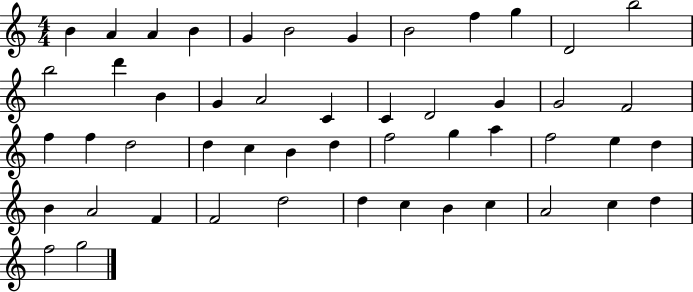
B4/q A4/q A4/q B4/q G4/q B4/h G4/q B4/h F5/q G5/q D4/h B5/h B5/h D6/q B4/q G4/q A4/h C4/q C4/q D4/h G4/q G4/h F4/h F5/q F5/q D5/h D5/q C5/q B4/q D5/q F5/h G5/q A5/q F5/h E5/q D5/q B4/q A4/h F4/q F4/h D5/h D5/q C5/q B4/q C5/q A4/h C5/q D5/q F5/h G5/h